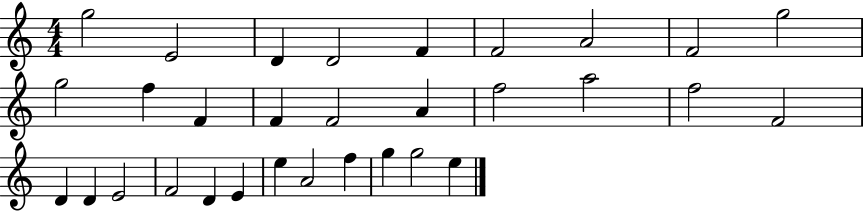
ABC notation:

X:1
T:
M:4/4
L:1/8
K:C
g4 E4 | D2 D4 F2 | F4 A4 | F4 g4 |
g4 f2 F2 | F2 F4 A2 | f4 a4 | f4 F4 |
D2 D2 E4 | F4 D2 E2 | e2 A4 f2 | g2 g4 e2 |]